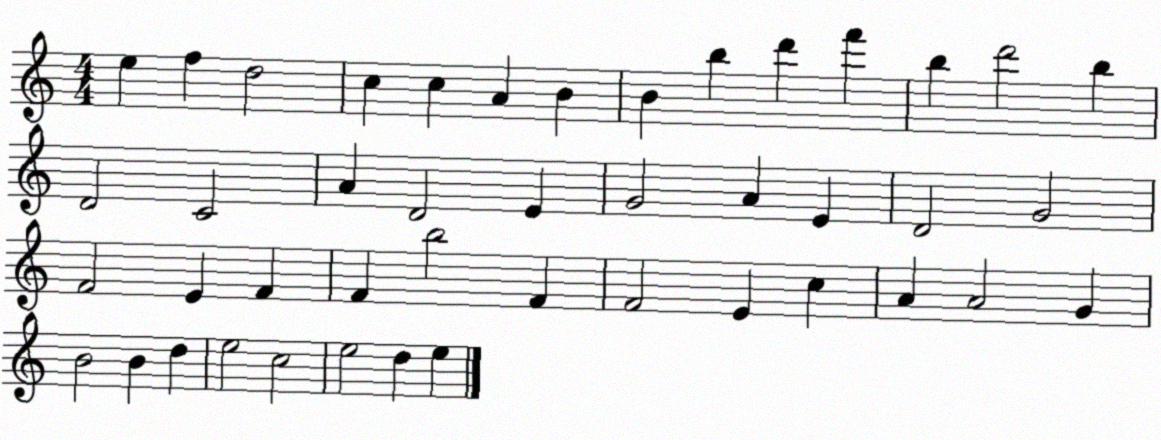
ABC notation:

X:1
T:
M:4/4
L:1/8
K:C
e2 f2 d4 | c2 c2 A2 B2 | B2 b2 d'2 f'2 | b2 d'4 b2 |
D4 C4 | A2 D4 E2 | G4 A2 E2 | D4 G4 |
F4 E2 F2 | F2 b4 F2 | F4 E2 c2 | A2 A4 G2 |
B4 B2 d2 | e4 c4 | e4 d2 e2 |]